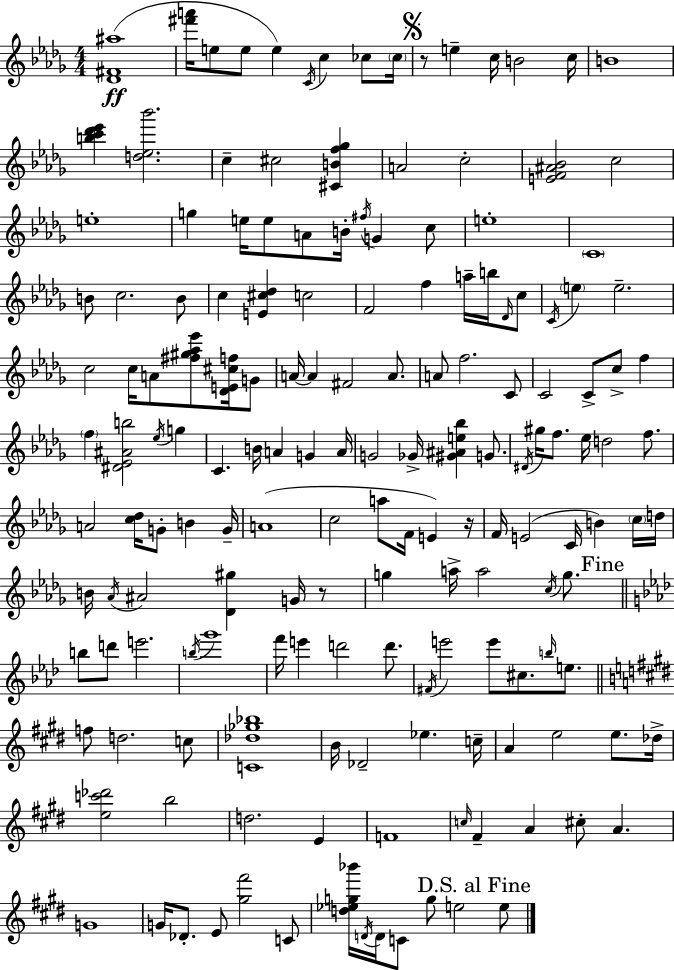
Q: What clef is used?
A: treble